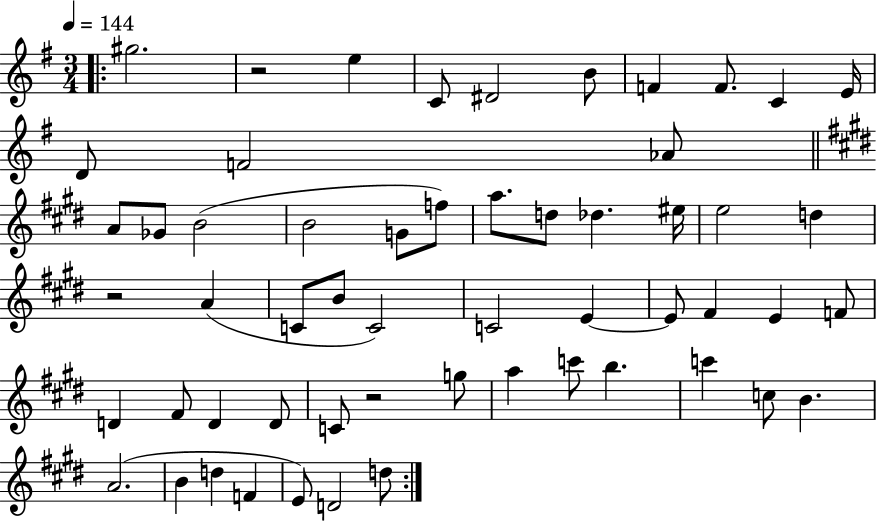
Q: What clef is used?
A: treble